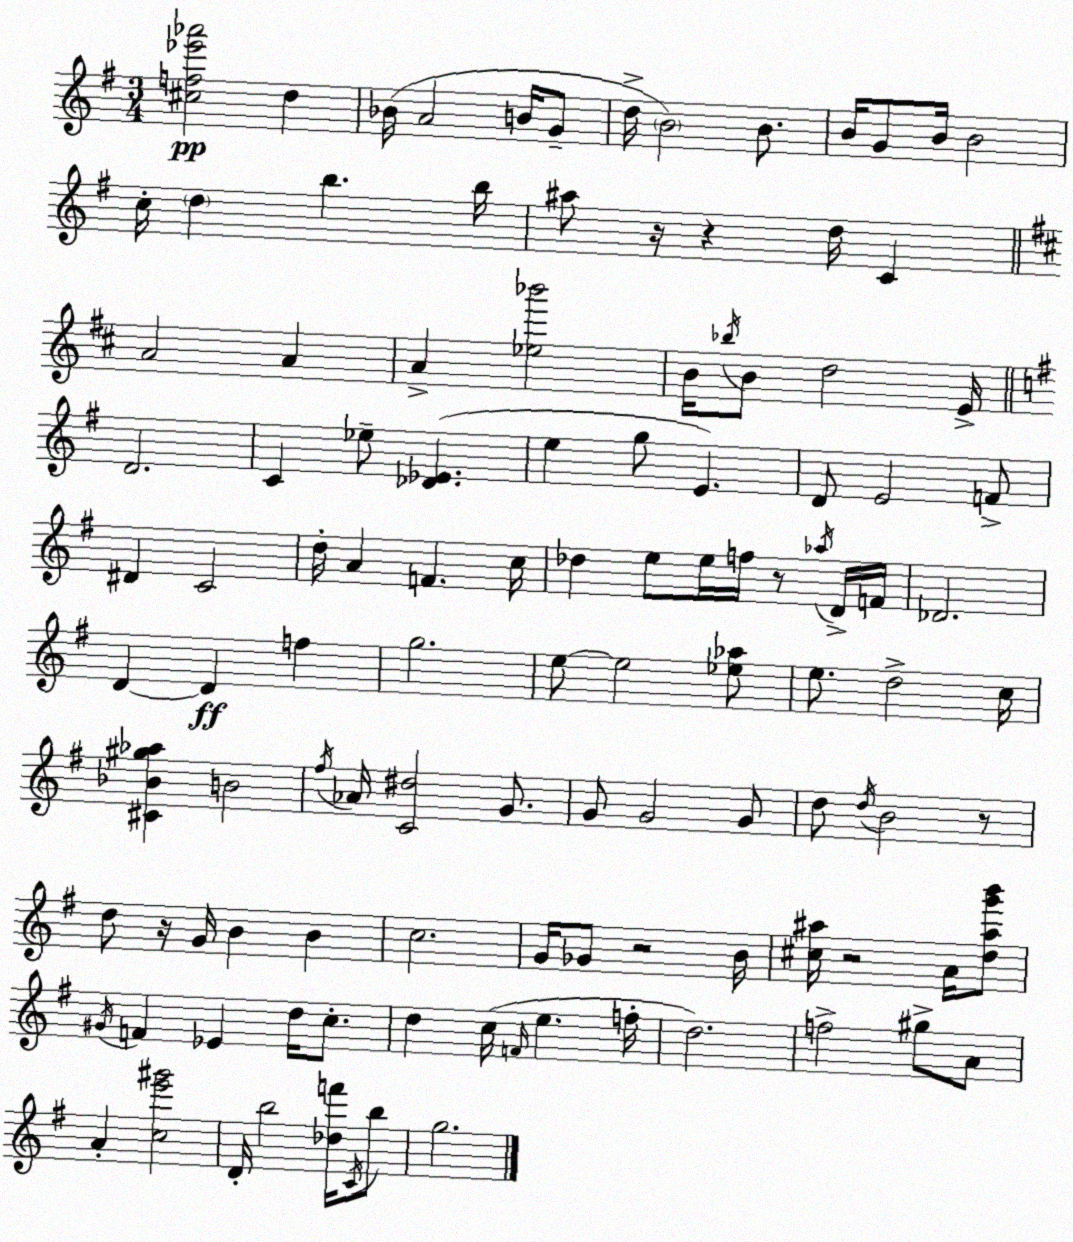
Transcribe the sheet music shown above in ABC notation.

X:1
T:
M:3/4
L:1/8
K:Em
!pp![^c=f_e'_a']4 d2 | (_B/2 A4 =B/2 !tenuto!G | !accent!d/2 B4) B3/2 | B/2 G B/2 B4 |
.c/2 d2 b3 b/2 | ^a z/2 z2 d/2 C2 ||
K:Bm
A4 A2 | !accent!A2 [_e_b']4 | B/2 {/_b/2} =B d4 !accent!E/2 ||
K:Em
D6 | C2 !tenuto!_e ([_D_E]3 | e2 g E3) | D E4 !accent!=F |
^D2 C4 | .d/2 A2 =F3 c/2 | _d2 e e/2 =f/2 z {/_a/2} !accent!=D/2 =F/2 | _D6 |
D2- !ff!D2 =f2 | g6 | e- e4 [_e_a] | e3/2 !accent!d4 c/2 |
[^C_B^g_a]2 =B4 | {/f/2} _A/2 [C^d]4 G3/2 | G G4 G | d {/d/2} B4 z |
d z/2 G/2 B2 B2 | c6 | G/2 _G z4 B/2 | [^c^a]/2 z4 =A/2 [d^ag'b'] |
{/^G/2} =F2 _E2 d/2 .c3/2 | d2 (c/2 {=F/2} e3 .=f/2 | d6) | !accent!=f4 !accent!^g A |
.A2 [ce'^g']4 | .D/2 b4 [_d=f']/2 {/C/2} b | g6 |]